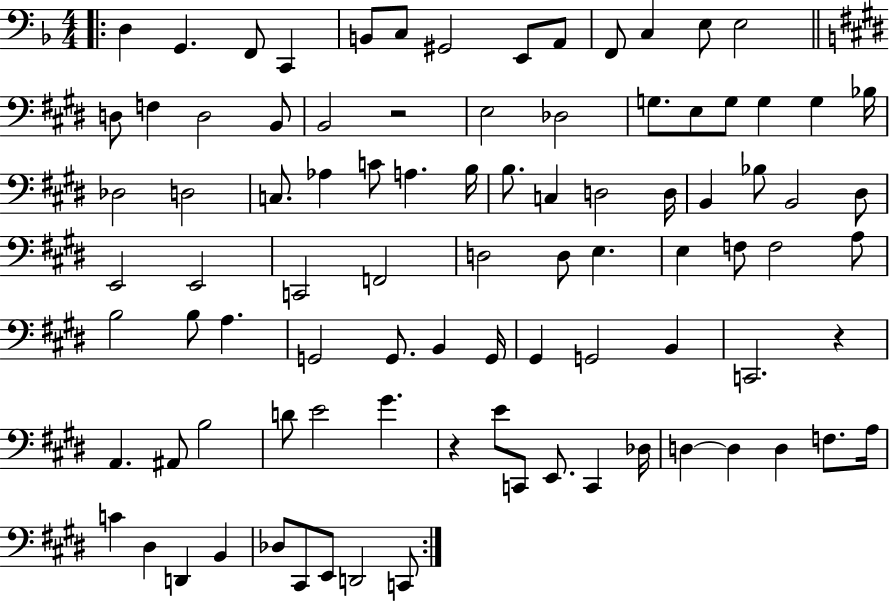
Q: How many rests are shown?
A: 3